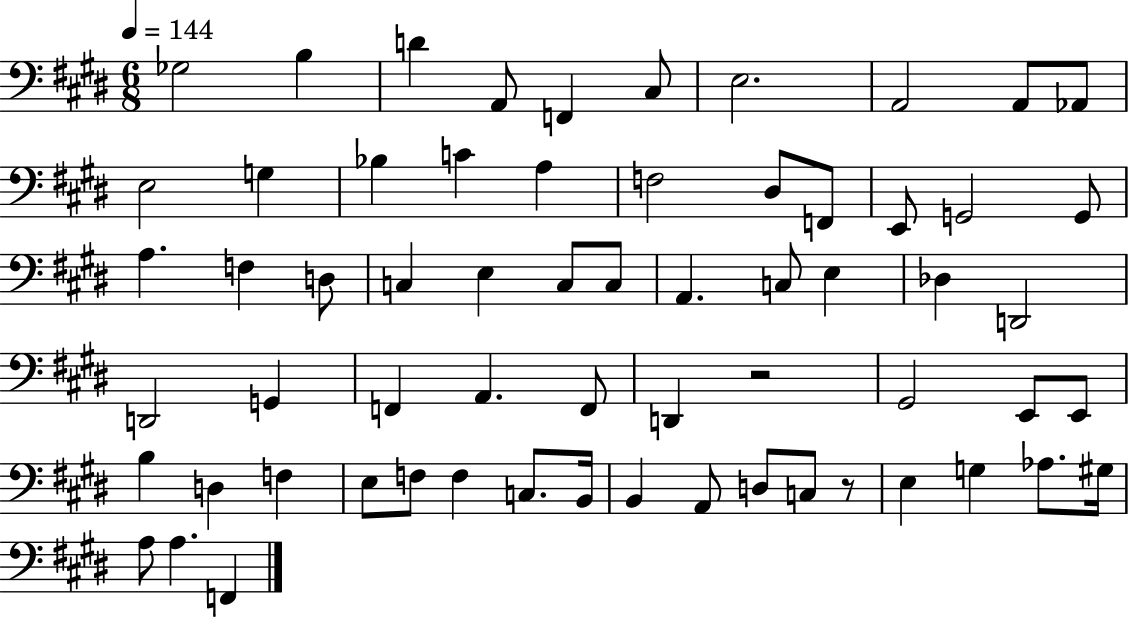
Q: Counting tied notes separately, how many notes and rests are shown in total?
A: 63